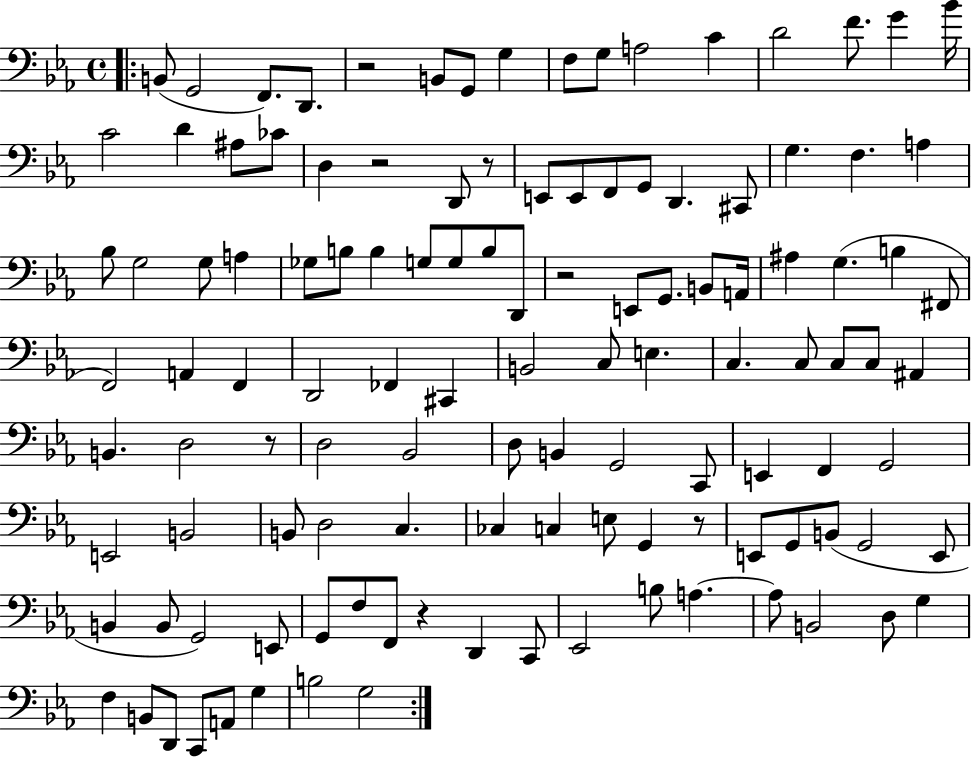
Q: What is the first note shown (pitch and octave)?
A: B2